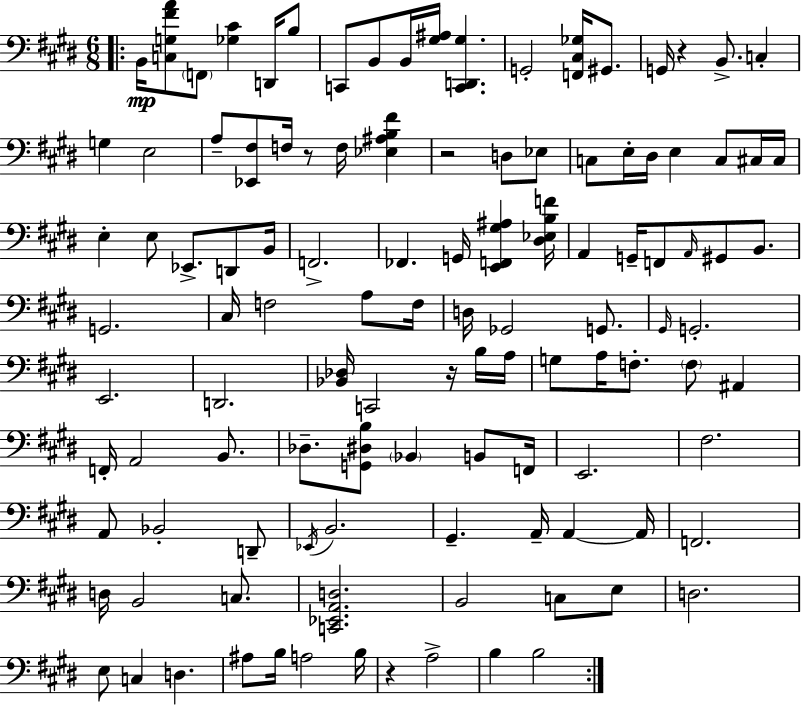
B2/s [C3,G3,F#4,A4]/e F2/e [Gb3,C#4]/q D2/s B3/e C2/e B2/e B2/s [G#3,A#3]/s [C2,D2,G#3]/q. G2/h [F2,C#3,Gb3]/s G#2/e. G2/s R/q B2/e. C3/q G3/q E3/h A3/e [Eb2,F#3]/e F3/s R/e F3/s [Eb3,A#3,B3,F#4]/q R/h D3/e Eb3/e C3/e E3/s D#3/s E3/q C3/e C#3/s C#3/s E3/q E3/e Eb2/e. D2/e B2/s F2/h. Fb2/q. G2/s [E2,F2,G#3,A#3]/q [D#3,Eb3,B3,F4]/s A2/q G2/s F2/e {A2/s} G#2/e B2/e. G2/h. C#3/s F3/h A3/e F3/s D3/s Gb2/h G2/e. {G#2/s} G2/h. E2/h. D2/h. [Bb2,Db3]/s C2/h R/s B3/s A3/s G3/e A3/s F3/e. F3/e A#2/q F2/s A2/h B2/e. Db3/e. [G2,D#3,B3]/e Bb2/q B2/e F2/s E2/h. F#3/h. A2/e Bb2/h D2/e {Eb2/s} B2/h. G#2/q. A2/s A2/q A2/s F2/h. D3/s B2/h C3/e. [C2,Eb2,A2,D3]/h. B2/h C3/e E3/e D3/h. E3/e C3/q D3/q. A#3/e B3/s A3/h B3/s R/q A3/h B3/q B3/h